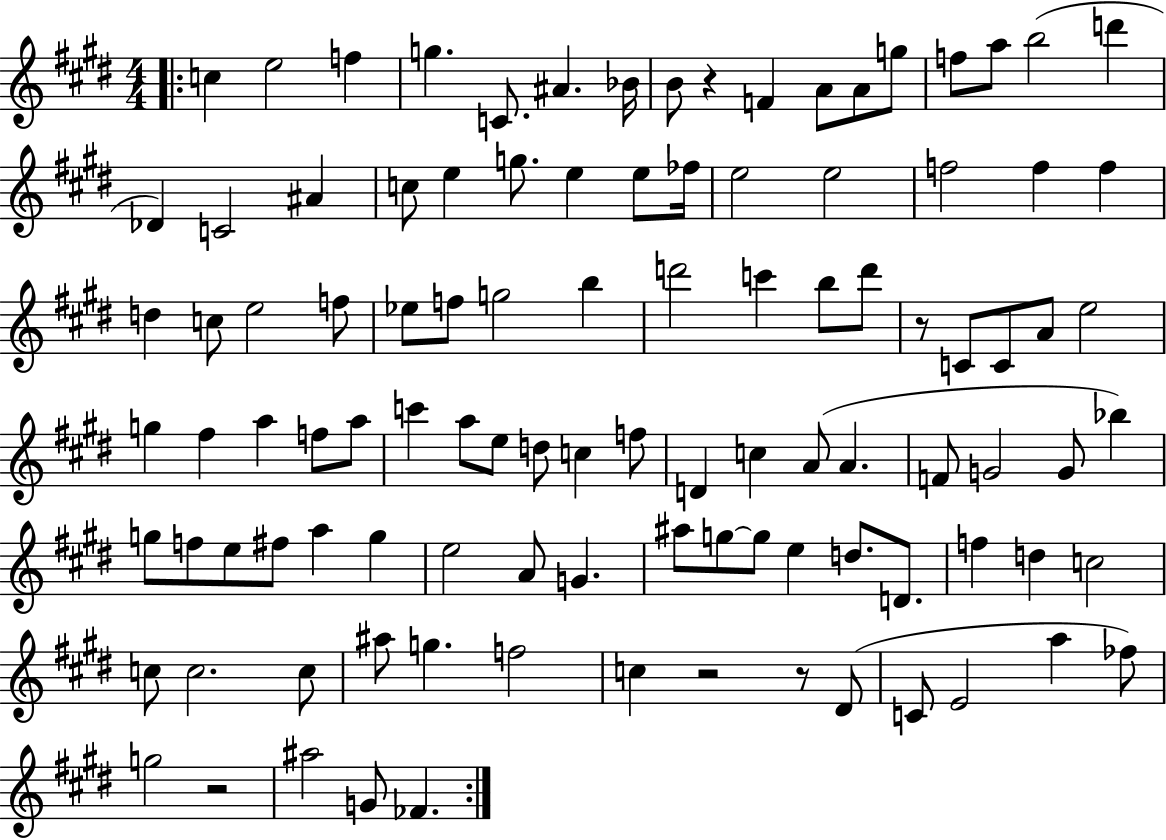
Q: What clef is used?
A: treble